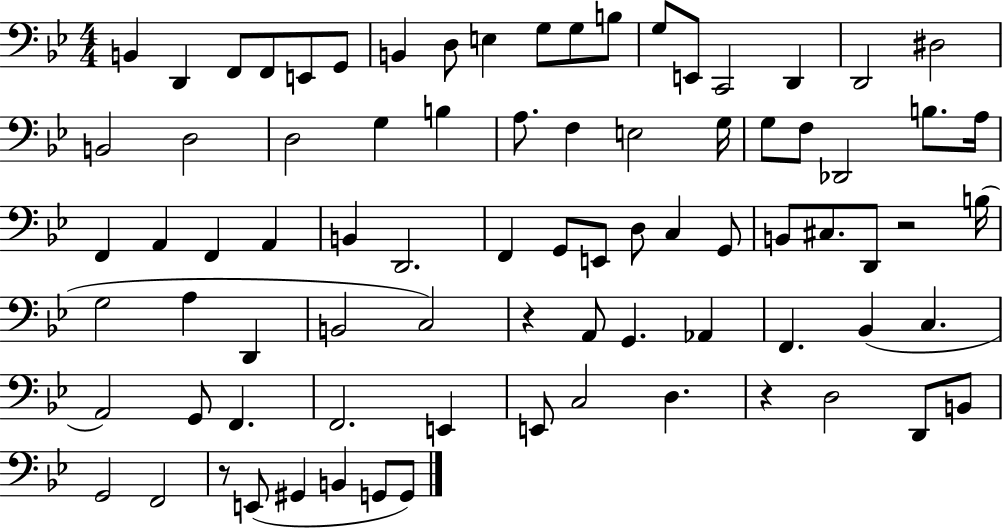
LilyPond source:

{
  \clef bass
  \numericTimeSignature
  \time 4/4
  \key bes \major
  b,4 d,4 f,8 f,8 e,8 g,8 | b,4 d8 e4 g8 g8 b8 | g8 e,8 c,2 d,4 | d,2 dis2 | \break b,2 d2 | d2 g4 b4 | a8. f4 e2 g16 | g8 f8 des,2 b8. a16 | \break f,4 a,4 f,4 a,4 | b,4 d,2. | f,4 g,8 e,8 d8 c4 g,8 | b,8 cis8. d,8 r2 b16( | \break g2 a4 d,4 | b,2 c2) | r4 a,8 g,4. aes,4 | f,4. bes,4( c4. | \break a,2) g,8 f,4. | f,2. e,4 | e,8 c2 d4. | r4 d2 d,8 b,8 | \break g,2 f,2 | r8 e,8( gis,4 b,4 g,8 g,8) | \bar "|."
}